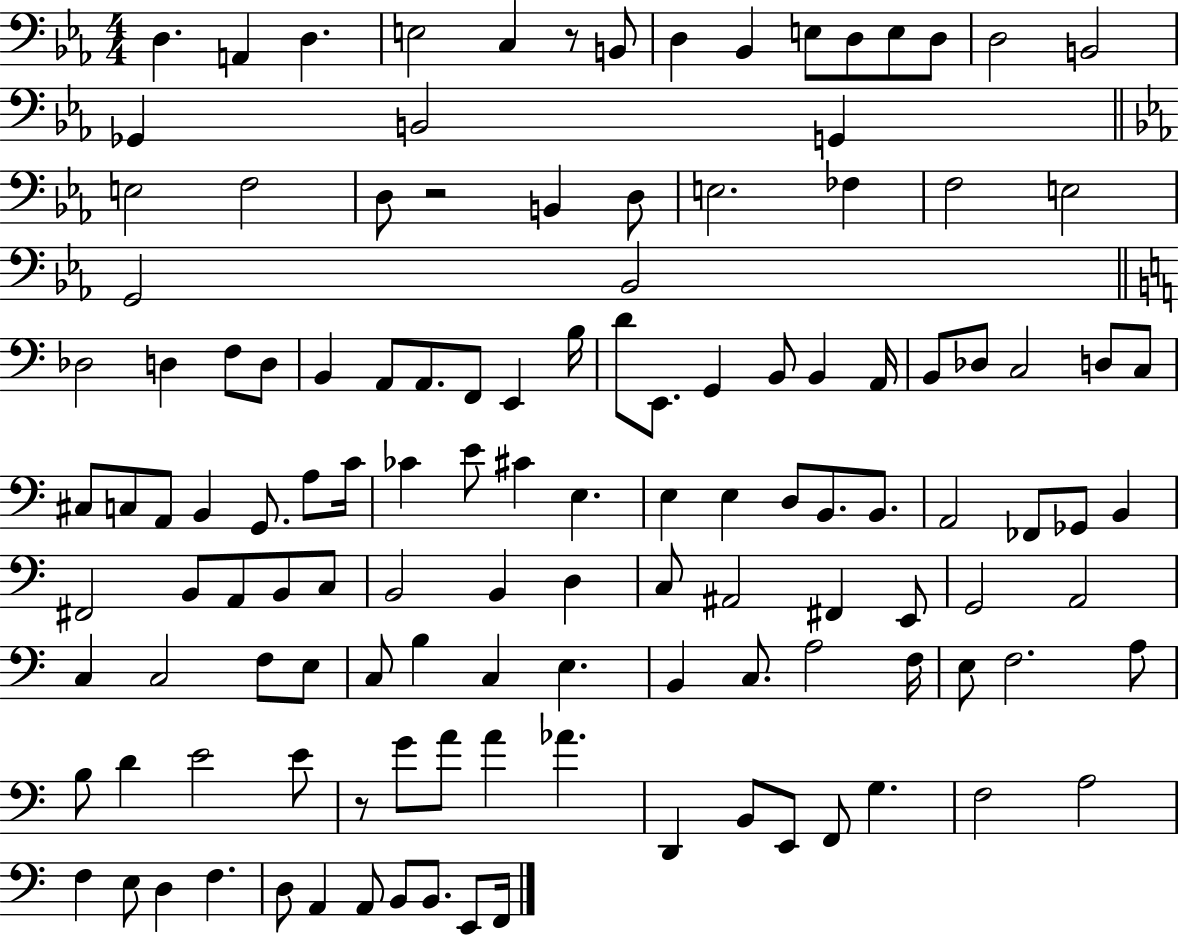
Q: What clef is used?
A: bass